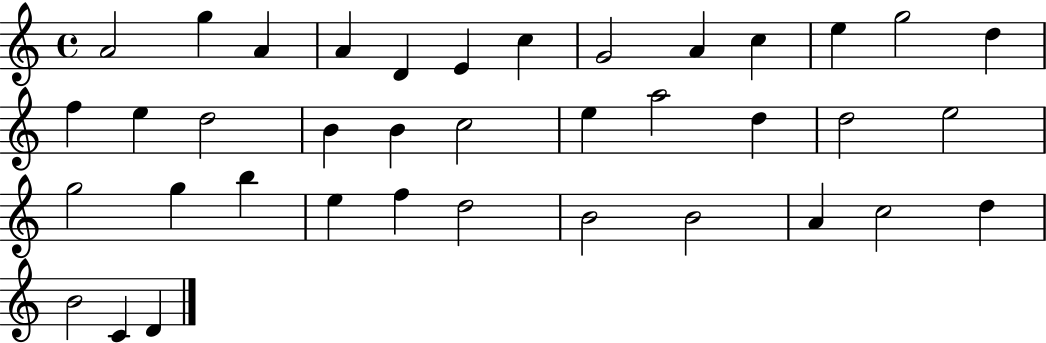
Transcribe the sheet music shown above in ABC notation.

X:1
T:
M:C
L:1/8
K:C
A4 g2 A2 | A2 D2 E2 c2 | G4 A2 c2 | e2 g4 d2 |
f2 e2 d4 | B2 B2 c4 | e2 a4 d2 | d4 e4 |
g4 g2 b2 | e2 f2 d4 | B4 B4 | A2 c4 d2 |
B4 C2 D2 |]